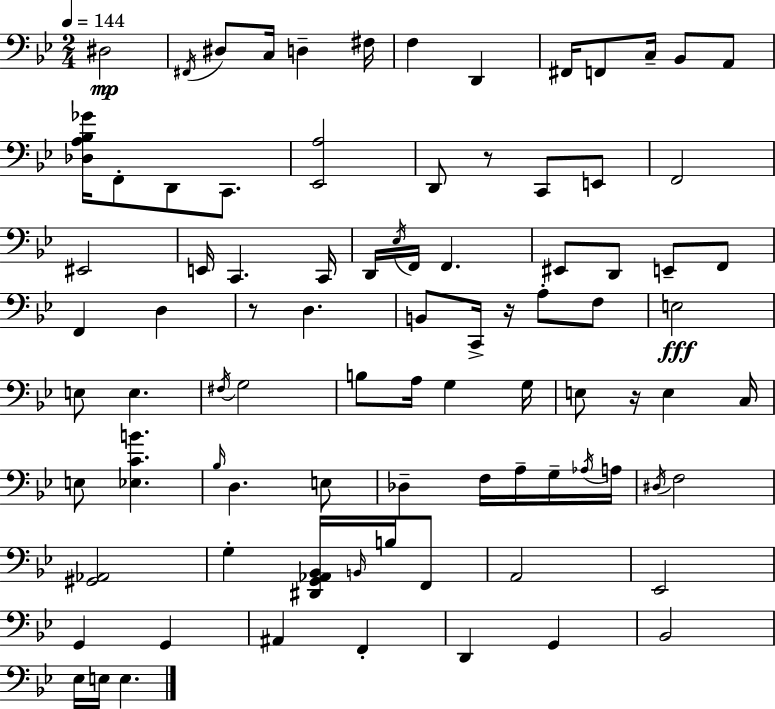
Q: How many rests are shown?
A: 4